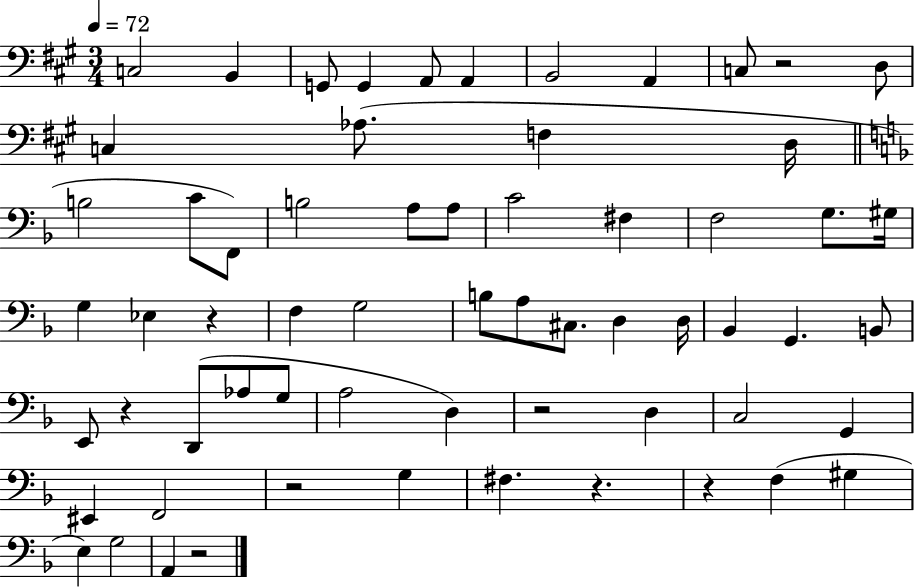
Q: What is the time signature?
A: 3/4